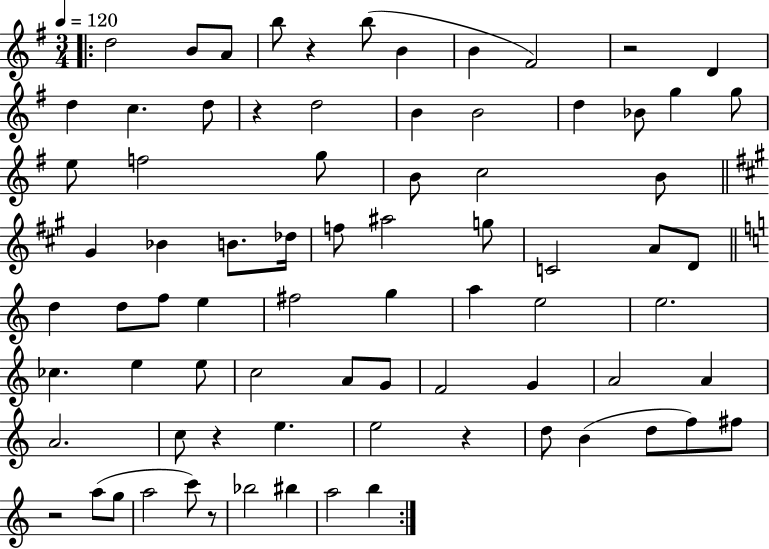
D5/h B4/e A4/e B5/e R/q B5/e B4/q B4/q F#4/h R/h D4/q D5/q C5/q. D5/e R/q D5/h B4/q B4/h D5/q Bb4/e G5/q G5/e E5/e F5/h G5/e B4/e C5/h B4/e G#4/q Bb4/q B4/e. Db5/s F5/e A#5/h G5/e C4/h A4/e D4/e D5/q D5/e F5/e E5/q F#5/h G5/q A5/q E5/h E5/h. Cb5/q. E5/q E5/e C5/h A4/e G4/e F4/h G4/q A4/h A4/q A4/h. C5/e R/q E5/q. E5/h R/q D5/e B4/q D5/e F5/e F#5/e R/h A5/e G5/e A5/h C6/e R/e Bb5/h B#5/q A5/h B5/q